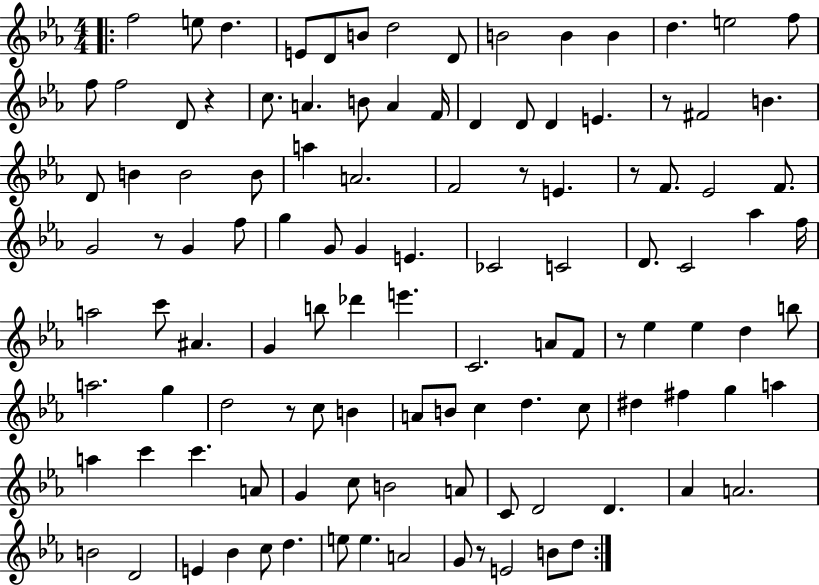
X:1
T:
M:4/4
L:1/8
K:Eb
|: f4 =e d3 | =E D =B d4 D | =B4 =B2 =B2 | d3 =e4 f |
f f4 D z2 | c3/2 =A3 =B =A2 F/2 | D2 D D2 =E3 | z ^F4 =B3 |
D =B2 =B4 =B | =a2 =A6 | F4 z =E3 | z F3/2 E4 F3/2 |
G4 z G2 f | g2 G G2 =E3 | _C4 =C4 | D3/2 C4 a2 f/2 |
=a4 c' ^A3 | G2 =b _d'2 =e'3 | C6 =A F | z e2 e2 d2 =b |
=a6 g2 | d4 z c =B2 | =A =B c2 d3 c | ^d2 ^f2 g2 =a2 |
=a2 c'2 c'3 =A | G2 c =B4 =A | C D4 D3 | A2 =A6 |
=B4 D4 | =E2 B2 c d3 | =e =e3 =A4 | G z =E4 =B d :|